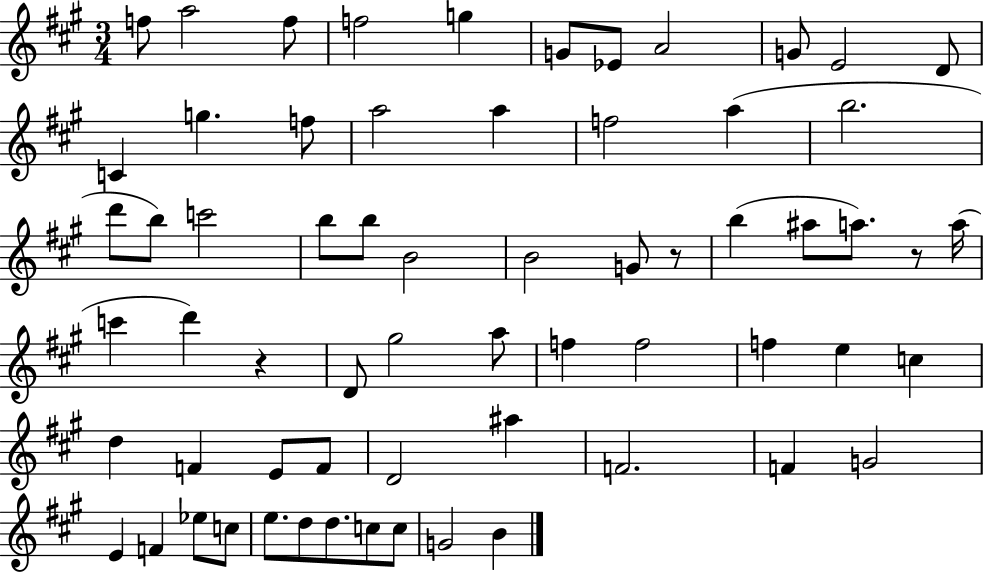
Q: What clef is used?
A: treble